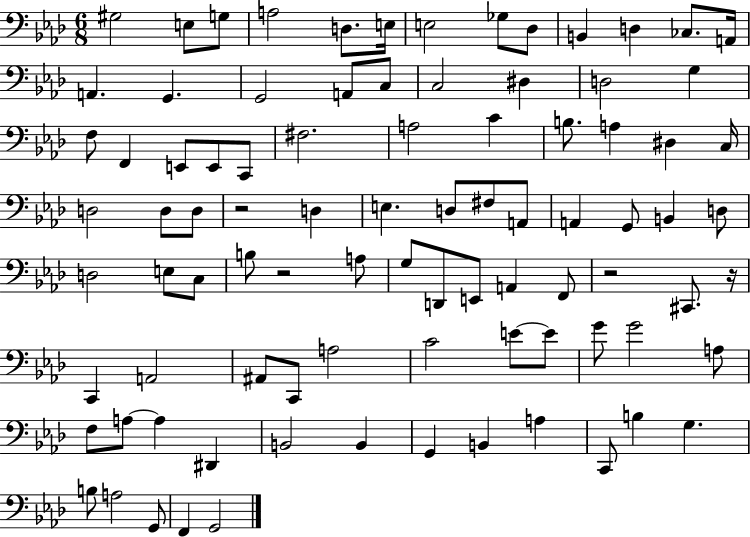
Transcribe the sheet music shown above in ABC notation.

X:1
T:
M:6/8
L:1/8
K:Ab clef=bass
^G,4 =E, =G, | =A,4 =D,3/2 =E,/2 | =E,4 _G, D, | =B,,2 =D,2 _C,3/2 =A,,/2 |
=A,,3 G,,3 | G,,4 =A,, C, | C,4 ^D,2 | =D,4 G,2 |
F, F,,2 =E,, =E,, C,, | ^F,6 | =A,4 C2 | =B,3/2 =A,2 ^D,2 C,/2 |
=D,4 =D, =D, | z4 =D,2 | =E,3 =D, ^F, =A,, | =A,,2 G,, =B,,2 =D, |
=D,4 =E, C, | =B, z4 =A, | G, =D,, =E,, =A,,2 F,, | z4 ^C,,3/2 z/2 |
C,,2 =A,,4 | ^A,, C,, =A,4 | C4 =E- =E | G G4 =A, |
F, =A,- =A,2 ^D,,2 | =B,,4 =B,,2 | G,,2 =B,,2 =A,2 | C,, =B,2 G,3 |
=B, =A,4 G,, | F,,2 G,,4 |]